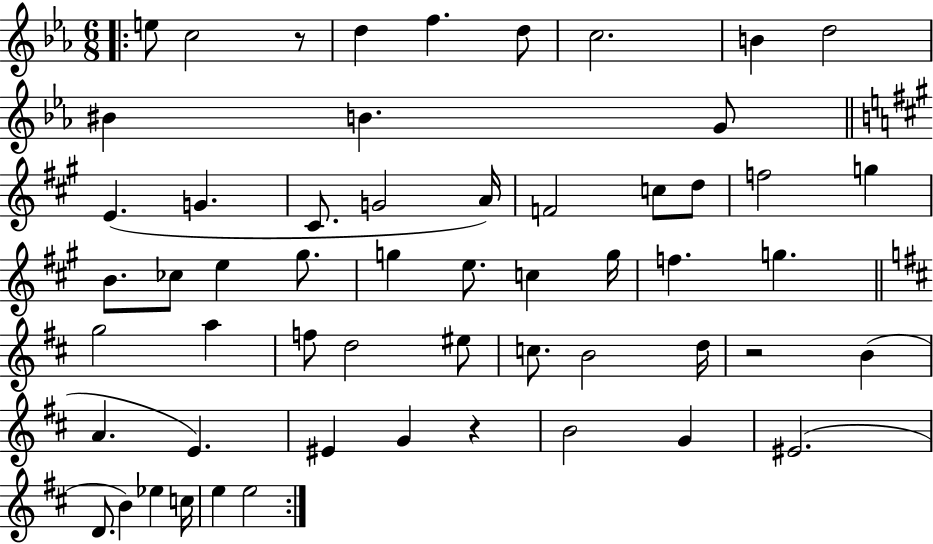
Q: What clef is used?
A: treble